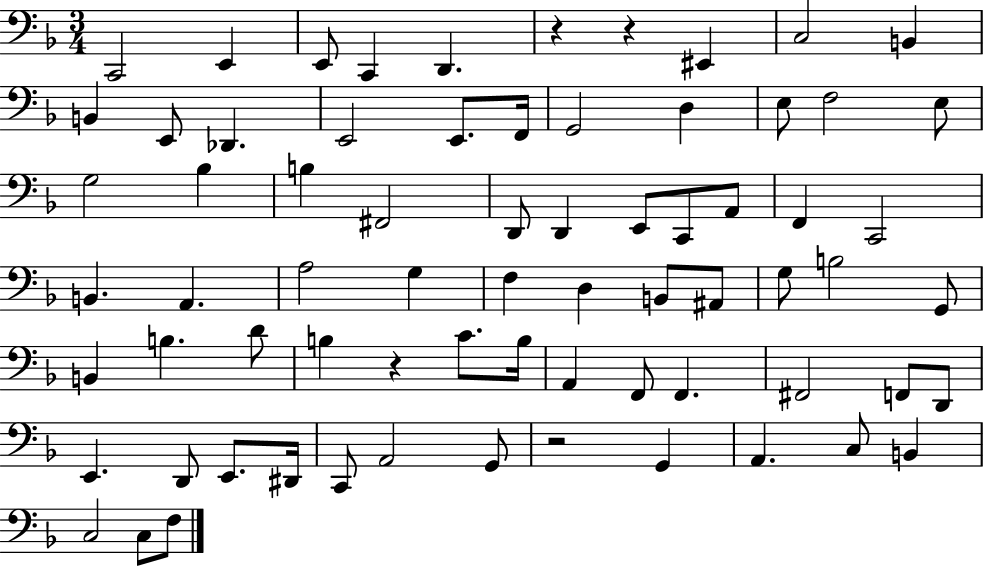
{
  \clef bass
  \numericTimeSignature
  \time 3/4
  \key f \major
  c,2 e,4 | e,8 c,4 d,4. | r4 r4 eis,4 | c2 b,4 | \break b,4 e,8 des,4. | e,2 e,8. f,16 | g,2 d4 | e8 f2 e8 | \break g2 bes4 | b4 fis,2 | d,8 d,4 e,8 c,8 a,8 | f,4 c,2 | \break b,4. a,4. | a2 g4 | f4 d4 b,8 ais,8 | g8 b2 g,8 | \break b,4 b4. d'8 | b4 r4 c'8. b16 | a,4 f,8 f,4. | fis,2 f,8 d,8 | \break e,4. d,8 e,8. dis,16 | c,8 a,2 g,8 | r2 g,4 | a,4. c8 b,4 | \break c2 c8 f8 | \bar "|."
}